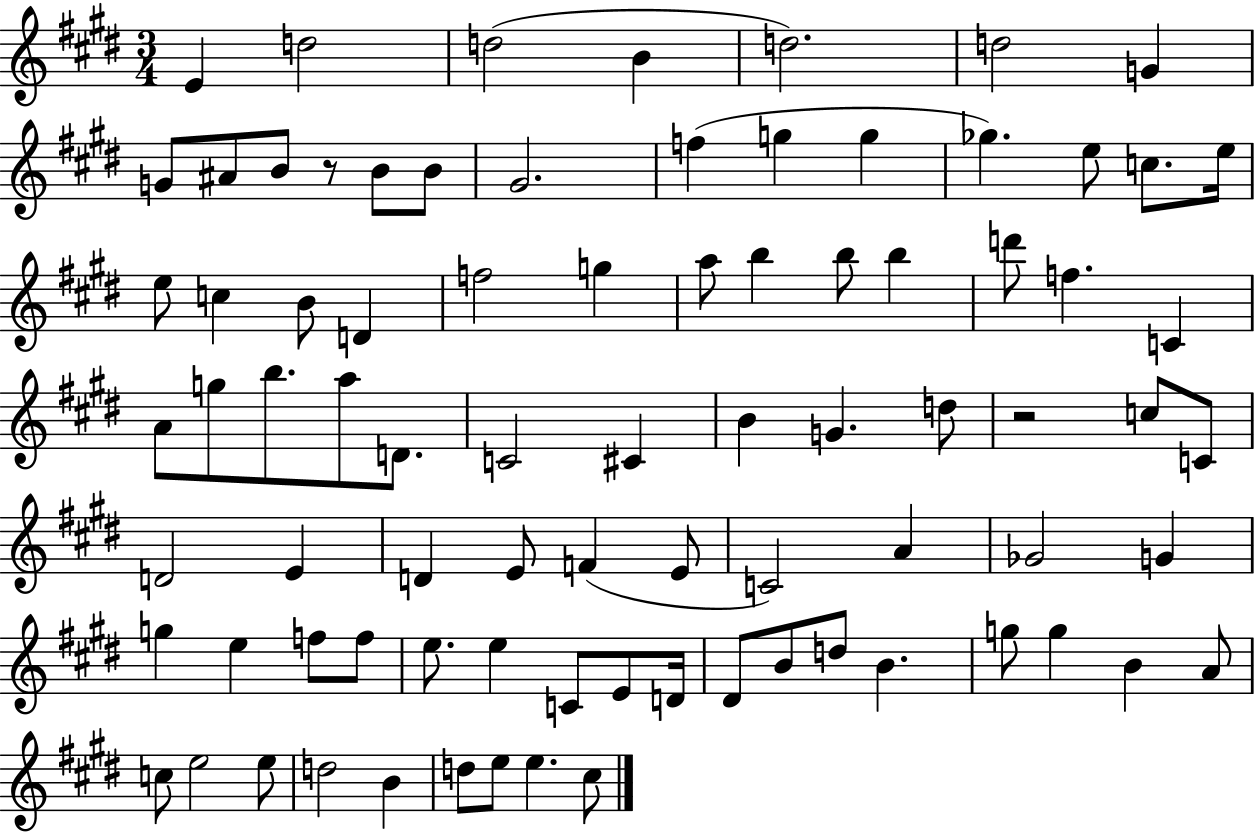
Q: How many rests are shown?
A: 2